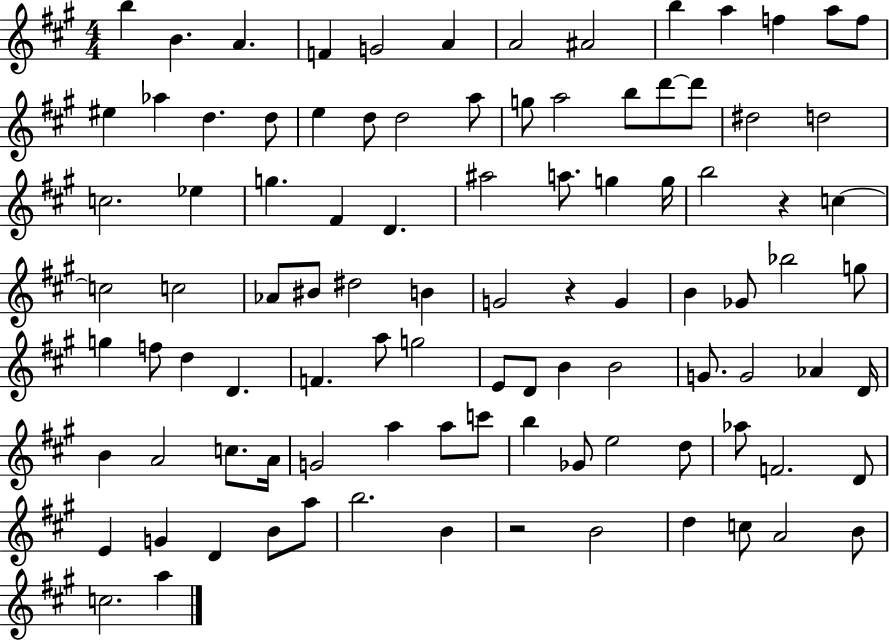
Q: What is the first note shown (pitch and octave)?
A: B5